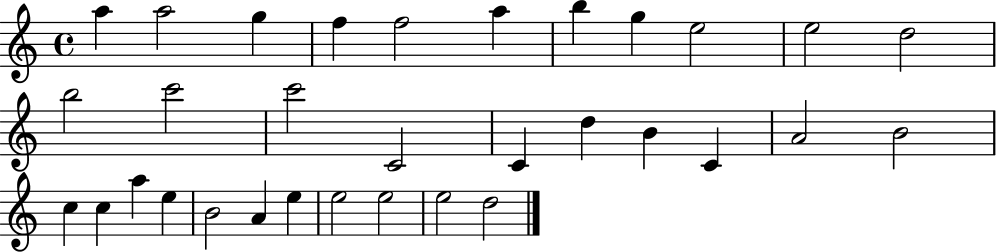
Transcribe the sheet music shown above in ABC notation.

X:1
T:
M:C
L:1/8
K:C
a2 a4 g2 | f2 f4 a2 | b2 g2 e4 | e4 d4 |
b4 c'4 | c'4 C4 | C2 d2 B2 C2 | A4 B4 |
c2 c2 a2 e2 | B4 A2 e2 | e4 e4 | e4 d4 |]